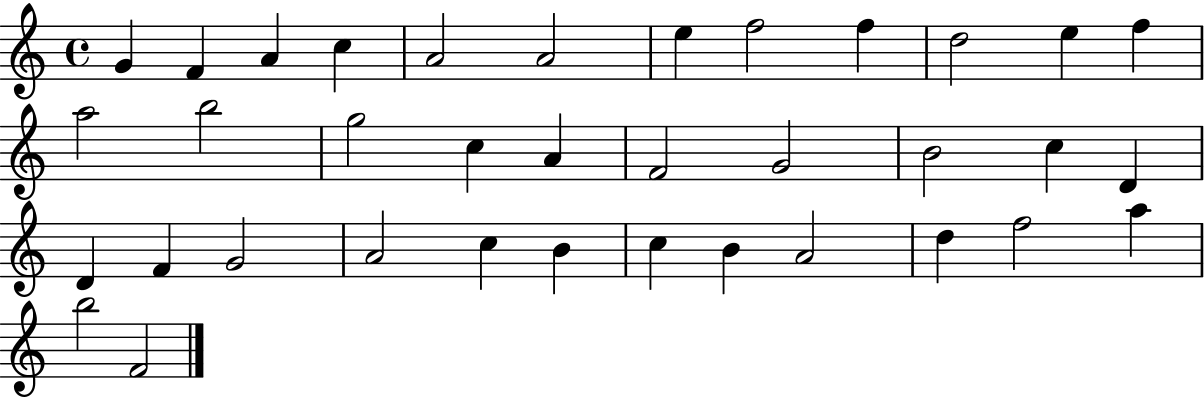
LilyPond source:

{
  \clef treble
  \time 4/4
  \defaultTimeSignature
  \key c \major
  g'4 f'4 a'4 c''4 | a'2 a'2 | e''4 f''2 f''4 | d''2 e''4 f''4 | \break a''2 b''2 | g''2 c''4 a'4 | f'2 g'2 | b'2 c''4 d'4 | \break d'4 f'4 g'2 | a'2 c''4 b'4 | c''4 b'4 a'2 | d''4 f''2 a''4 | \break b''2 f'2 | \bar "|."
}